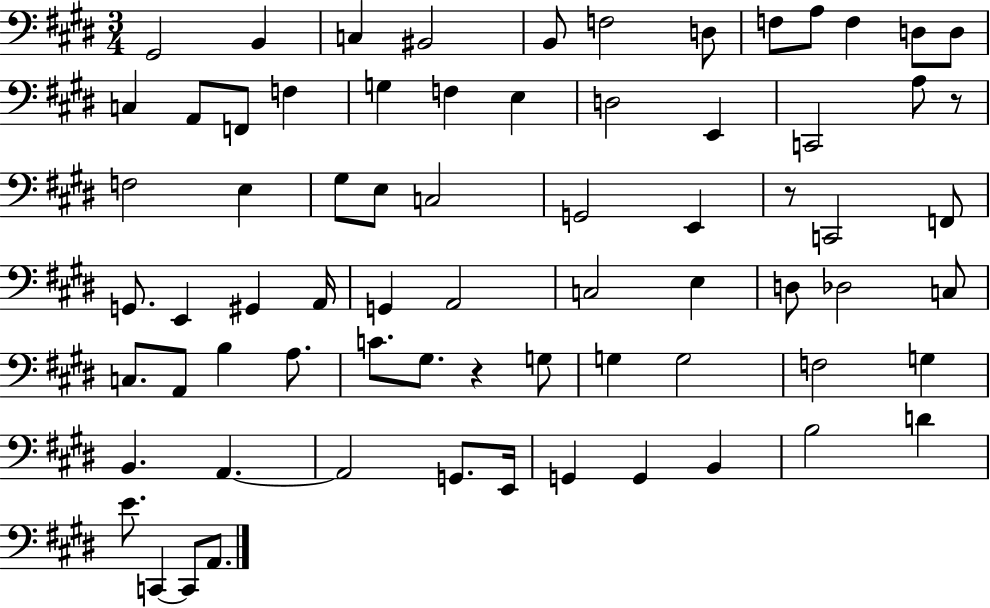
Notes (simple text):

G#2/h B2/q C3/q B#2/h B2/e F3/h D3/e F3/e A3/e F3/q D3/e D3/e C3/q A2/e F2/e F3/q G3/q F3/q E3/q D3/h E2/q C2/h A3/e R/e F3/h E3/q G#3/e E3/e C3/h G2/h E2/q R/e C2/h F2/e G2/e. E2/q G#2/q A2/s G2/q A2/h C3/h E3/q D3/e Db3/h C3/e C3/e. A2/e B3/q A3/e. C4/e. G#3/e. R/q G3/e G3/q G3/h F3/h G3/q B2/q. A2/q. A2/h G2/e. E2/s G2/q G2/q B2/q B3/h D4/q E4/e. C2/q C2/e A2/e.